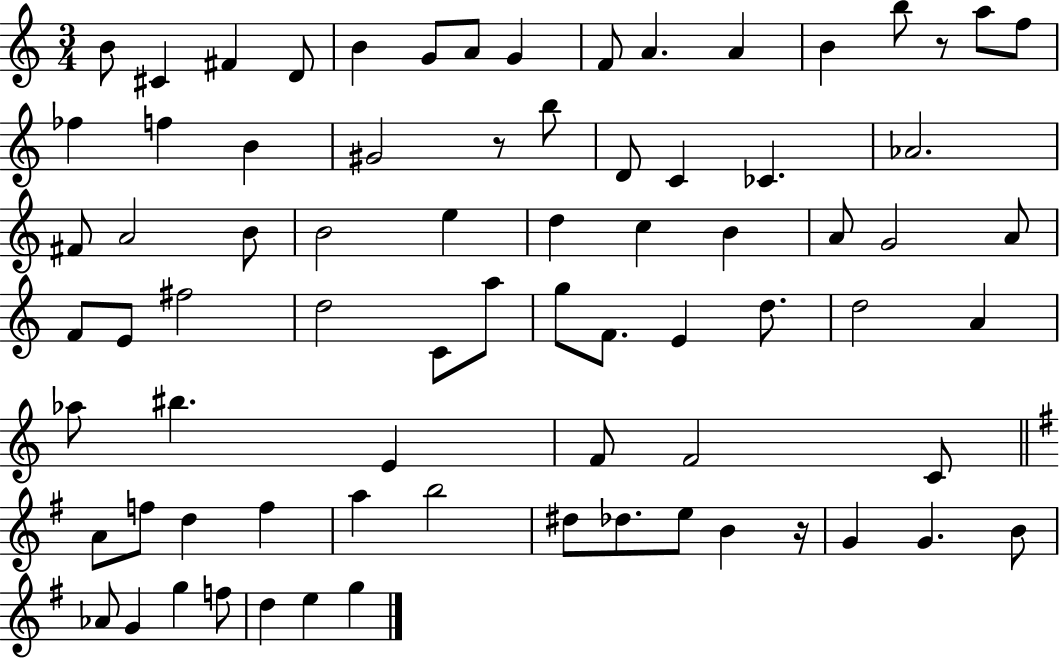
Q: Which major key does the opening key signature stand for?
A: C major